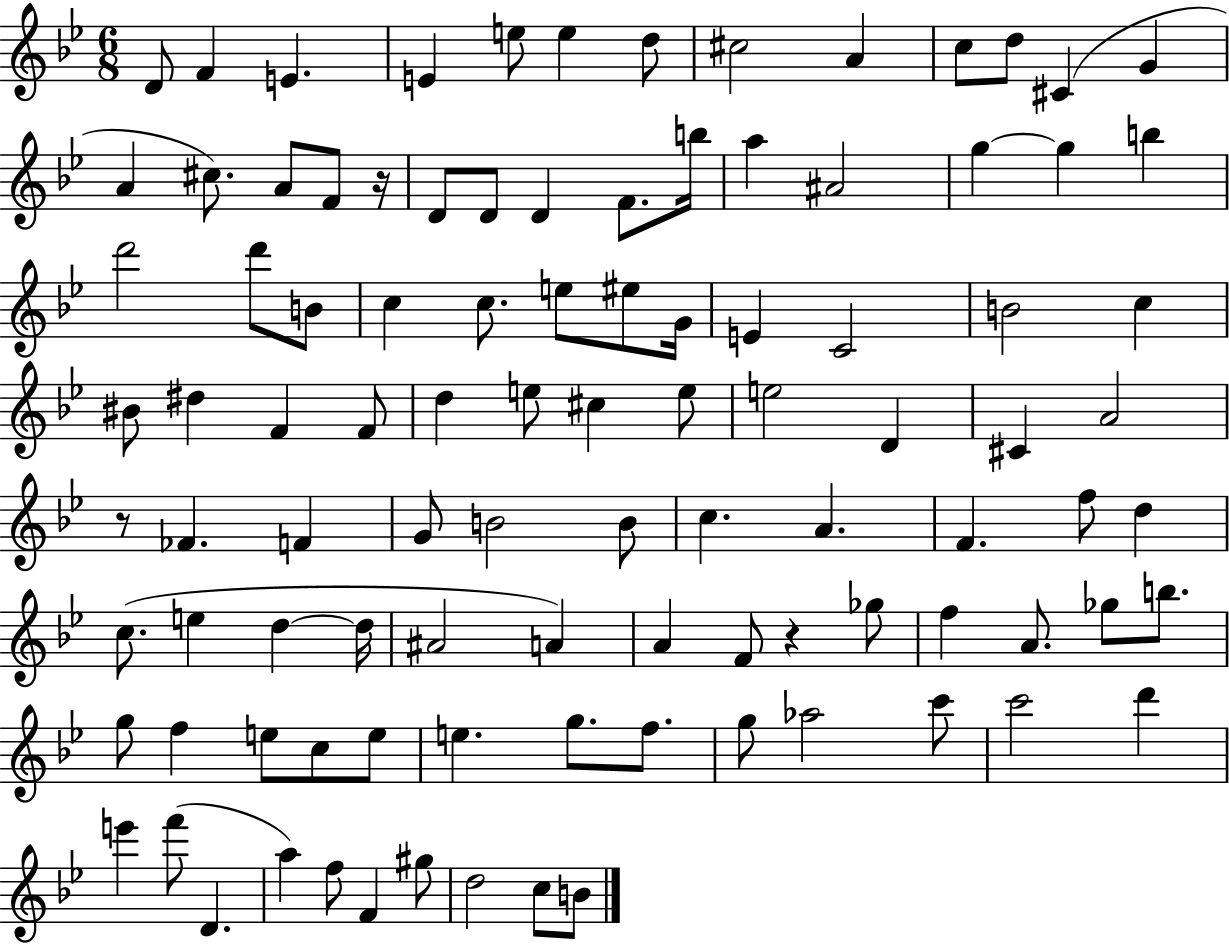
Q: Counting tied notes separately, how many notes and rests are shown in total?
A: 100